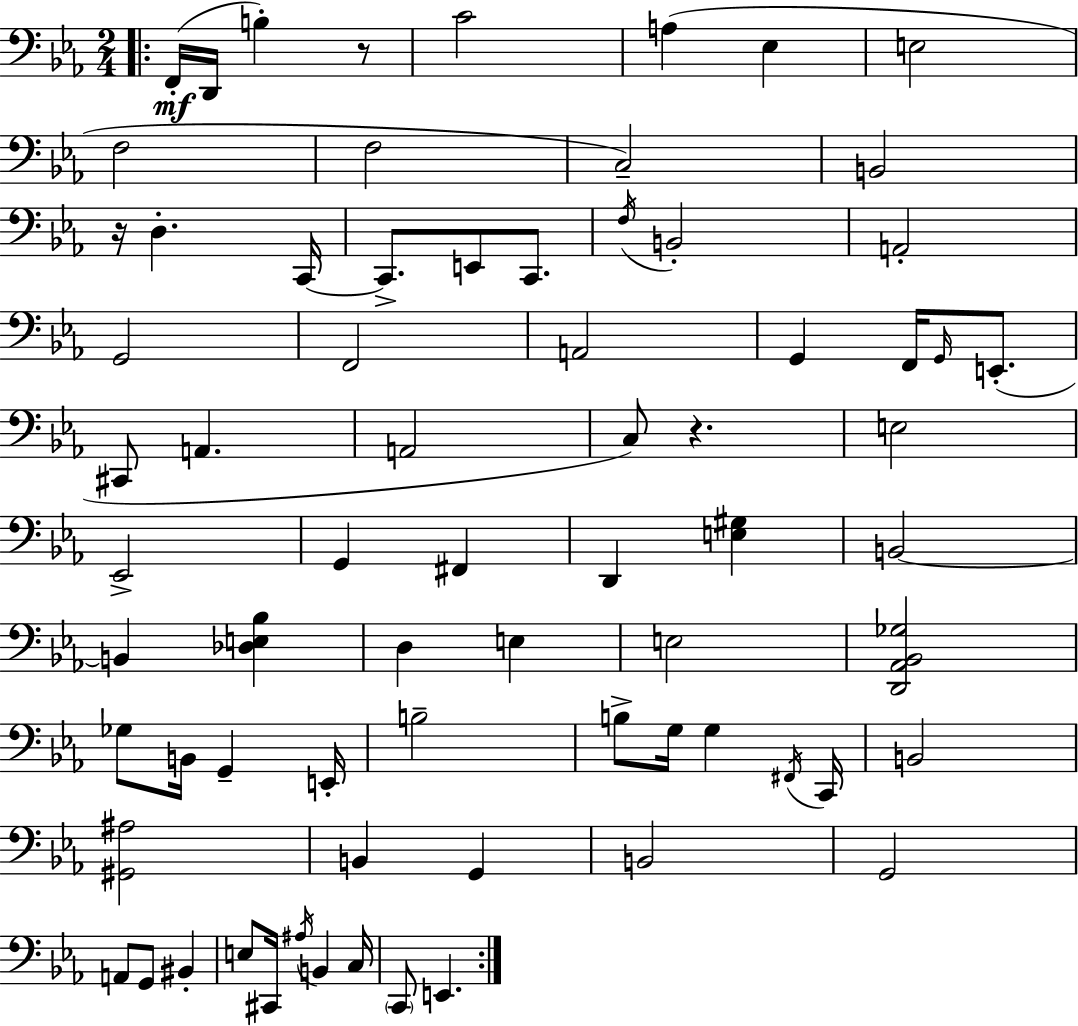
{
  \clef bass
  \numericTimeSignature
  \time 2/4
  \key ees \major
  \repeat volta 2 { \bar ".|:" f,16-.(\mf d,16 b4-.) r8 | c'2 | a4( ees4 | e2 | \break f2 | f2 | c2--) | b,2 | \break r16 d4.-. c,16~ | c,8.-> e,8 c,8. | \acciaccatura { f16 } b,2-. | a,2-. | \break g,2 | f,2 | a,2 | g,4 f,16 \grace { g,16 }( e,8.-. | \break cis,8 a,4. | a,2 | c8) r4. | e2 | \break ees,2-> | g,4 fis,4 | d,4 <e gis>4 | b,2~ | \break b,4 <des e bes>4 | d4 e4 | e2 | <d, aes, bes, ges>2 | \break ges8 b,16 g,4-- e,16-. | b2-- | b8-> g16 g4 \acciaccatura { fis,16 } c,16 | b,2 | \break <gis, ais>2 | b,4 g,4 | b,2 | g,2 | \break a,8 g,8 bis,4-. | e8 cis,16 \acciaccatura { ais16 } b,4 c16 | \parenthesize c,8 e,4. | }
}